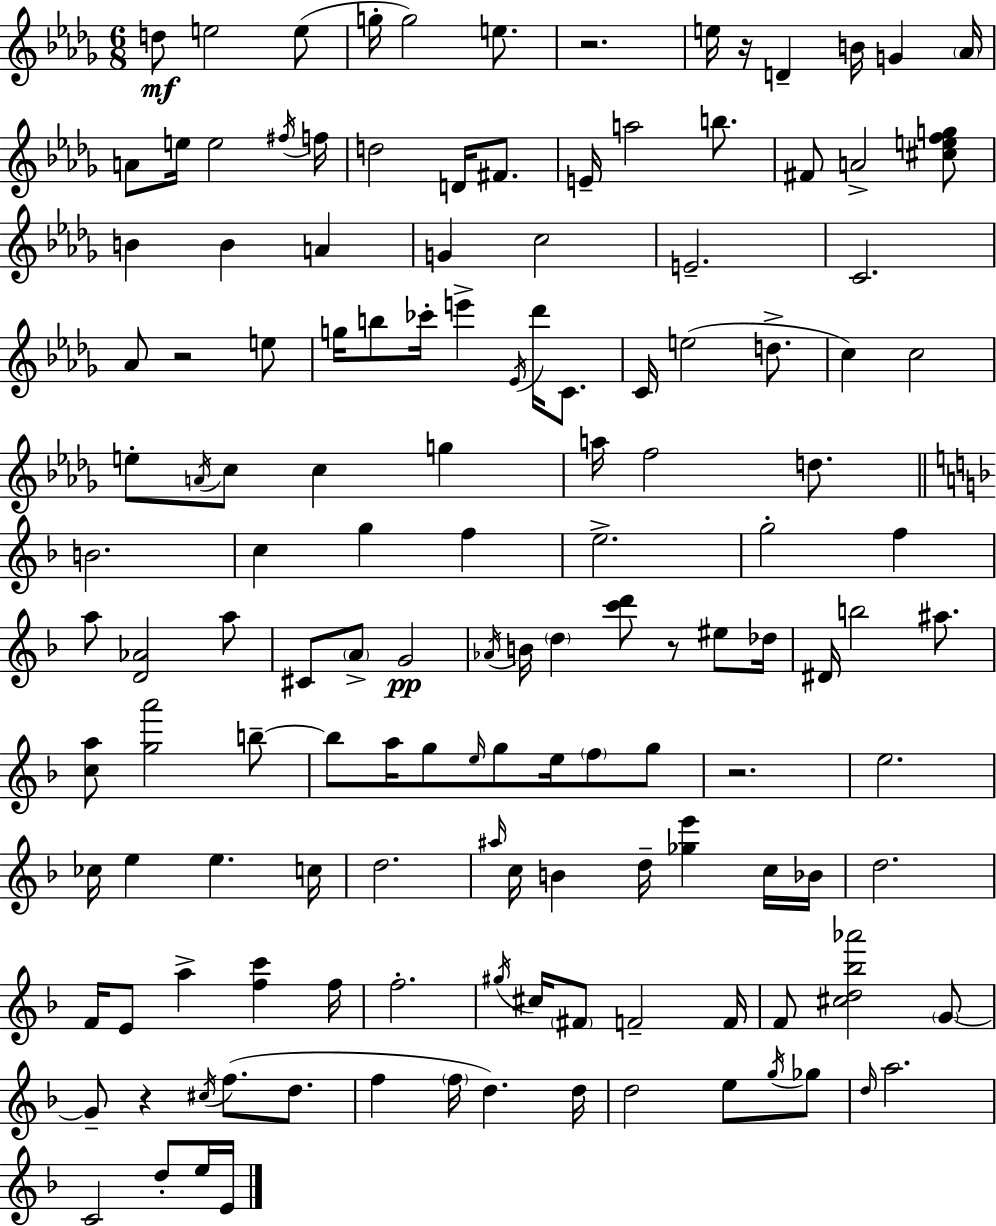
X:1
T:
M:6/8
L:1/8
K:Bbm
!mf!=d =e4 (=e | .=g/2 =g4) =e3/2 | z6 | =e/2 z/2 !tenuto!=D2 =B/2 =G2 A/2 |
=A =e/2 =e4 {/^f/2} =f/2 | =d4 =D/2 ^F3/2 | !tenuto!=E/2 =a4 =b3/2 | ^F !accent!=A4 [^c=e=f=g] |
=B2 =B2 =A2 | =G2 c4 | !tenuto!=E6 | C6 |
A z4 =e | =g/2 =b ._c'/2 !accent!=e'2 {/_E/2} d'/2 =C3/2 | C/2 (=e4 !accent!=d3/2 | c2) c4 |
.=e {/=A/2} c c2 =g2 | =a/2 f4 =d3/2 ||
K:Dm
=B6 | c2 g2 f2 | !accent!e6 | .g4 f2 |
a [D_A]4 =a | ^C !accent!A !pp!G4 | {/_A/2} =B/2 d2 [c'd'] z ^e _d/2 | ^D/2 =b4 ^a3/2 |
[ca] [ga']4 !tenuto!=b- | =b a/2 g {e/2} g e/2 f g | z6 | e6 |
_c/2 e2 e3 =c/2 | d6 | {^a/2} c/2 =B2 !tenuto!d/2 [_ge']2 c/2 _B/2 | d6 |
F/2 E !accent!a2 [fc']2 f/2 | .f6 | {/^g/2} ^c/2 ^F !tenuto!=F4 =F/2 | F [^cdb_a']4 G- |
!tenuto!G z2 {/^c/2} (f3/2 d3/2 | f2 f/2 d3) d/2 | d4 e {/g/2} _g | {d/2} a6 |
C4 .d e/2 E/2 |]